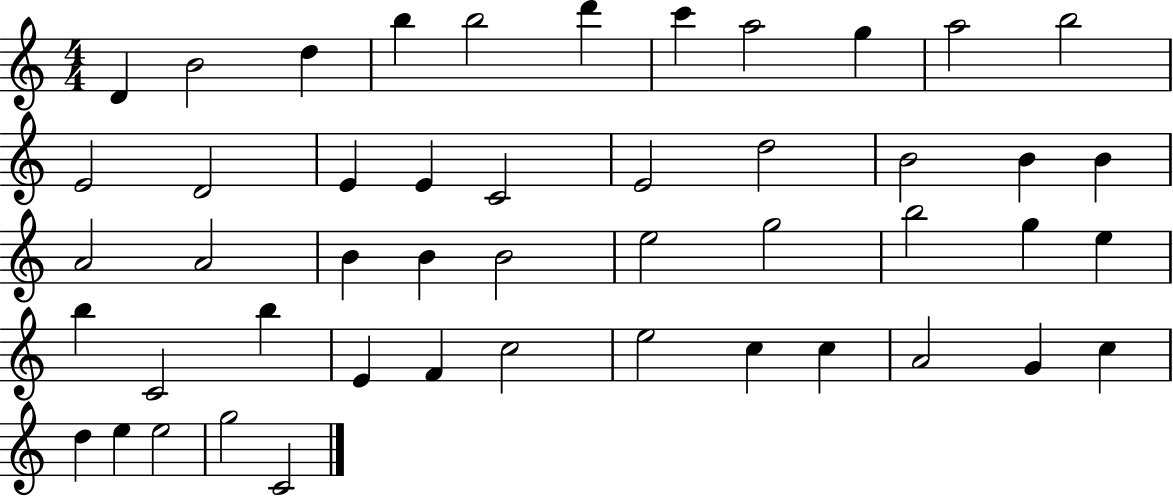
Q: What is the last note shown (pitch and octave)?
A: C4